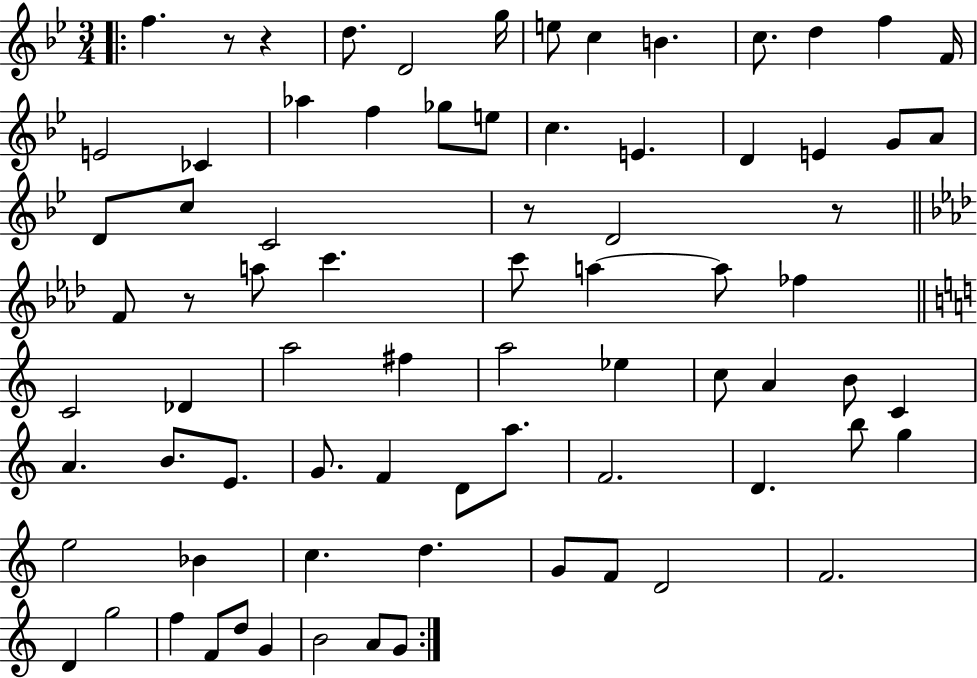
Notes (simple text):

F5/q. R/e R/q D5/e. D4/h G5/s E5/e C5/q B4/q. C5/e. D5/q F5/q F4/s E4/h Cb4/q Ab5/q F5/q Gb5/e E5/e C5/q. E4/q. D4/q E4/q G4/e A4/e D4/e C5/e C4/h R/e D4/h R/e F4/e R/e A5/e C6/q. C6/e A5/q A5/e Fb5/q C4/h Db4/q A5/h F#5/q A5/h Eb5/q C5/e A4/q B4/e C4/q A4/q. B4/e. E4/e. G4/e. F4/q D4/e A5/e. F4/h. D4/q. B5/e G5/q E5/h Bb4/q C5/q. D5/q. G4/e F4/e D4/h F4/h. D4/q G5/h F5/q F4/e D5/e G4/q B4/h A4/e G4/e